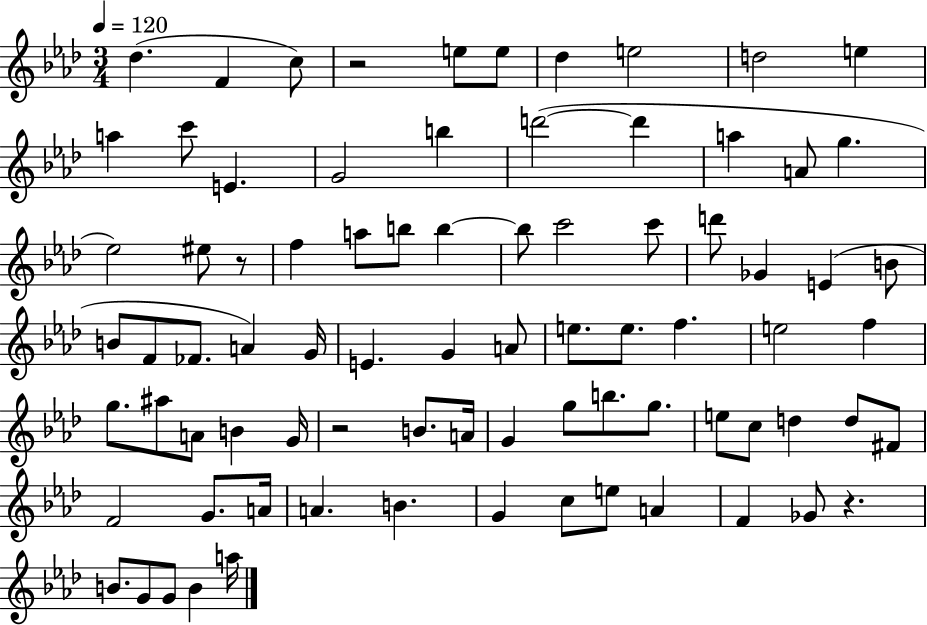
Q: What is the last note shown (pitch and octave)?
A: A5